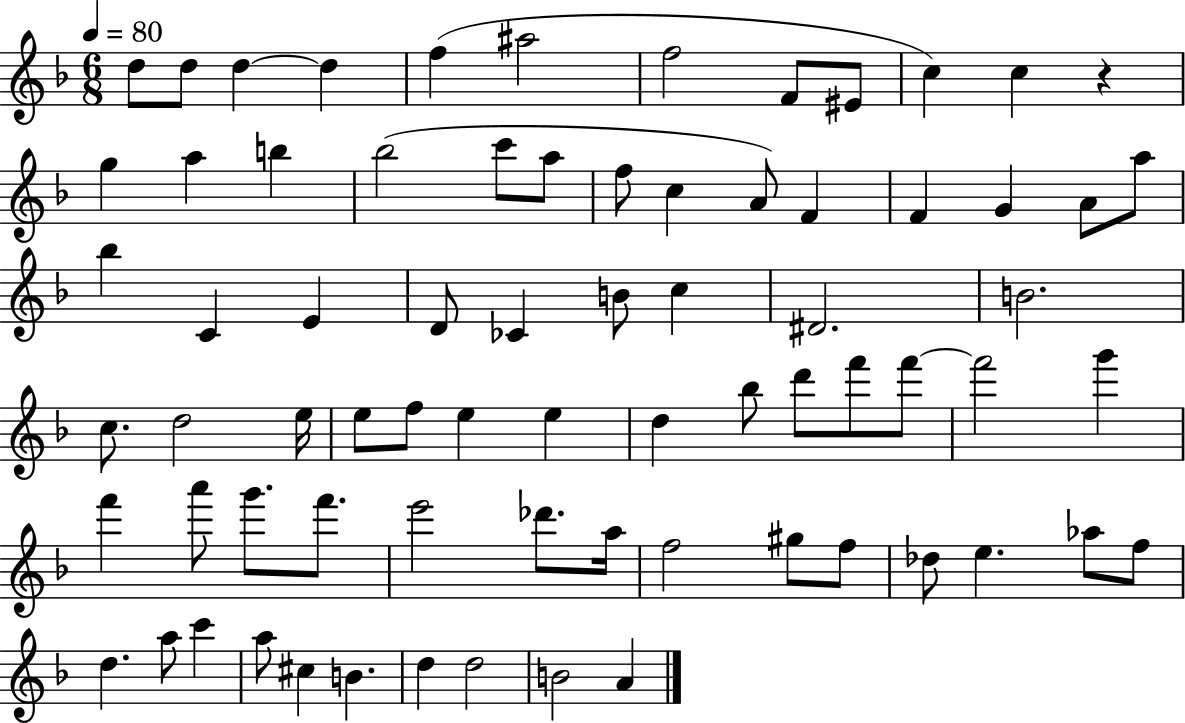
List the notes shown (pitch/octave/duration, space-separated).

D5/e D5/e D5/q D5/q F5/q A#5/h F5/h F4/e E#4/e C5/q C5/q R/q G5/q A5/q B5/q Bb5/h C6/e A5/e F5/e C5/q A4/e F4/q F4/q G4/q A4/e A5/e Bb5/q C4/q E4/q D4/e Cb4/q B4/e C5/q D#4/h. B4/h. C5/e. D5/h E5/s E5/e F5/e E5/q E5/q D5/q Bb5/e D6/e F6/e F6/e F6/h G6/q F6/q A6/e G6/e. F6/e. E6/h Db6/e. A5/s F5/h G#5/e F5/e Db5/e E5/q. Ab5/e F5/e D5/q. A5/e C6/q A5/e C#5/q B4/q. D5/q D5/h B4/h A4/q